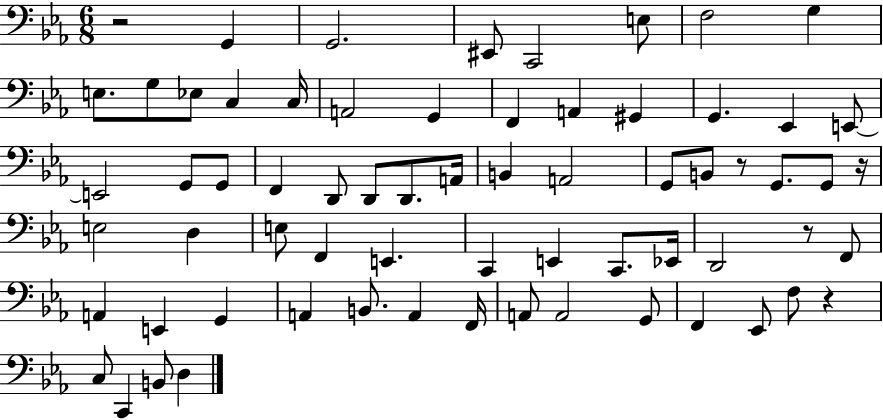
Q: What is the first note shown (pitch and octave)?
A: G2